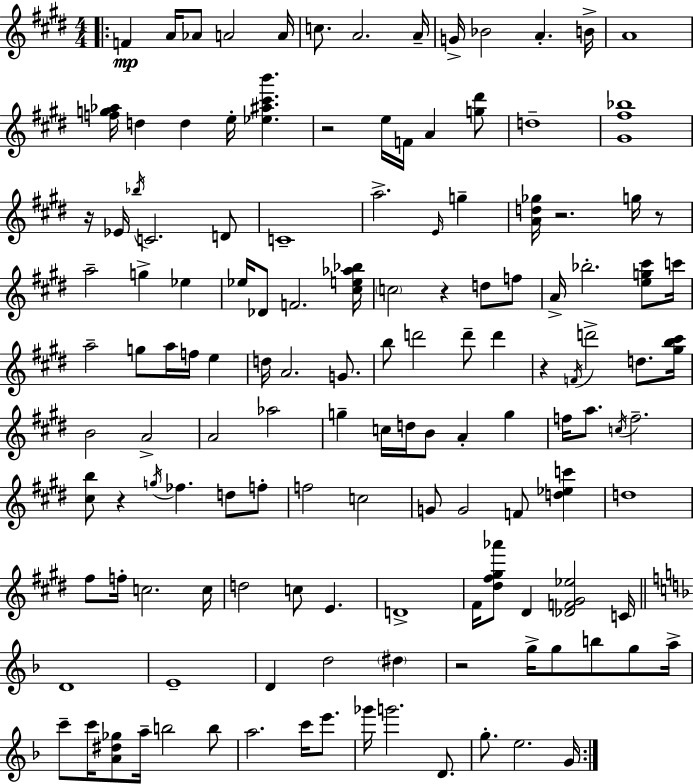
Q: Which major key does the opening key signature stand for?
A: E major